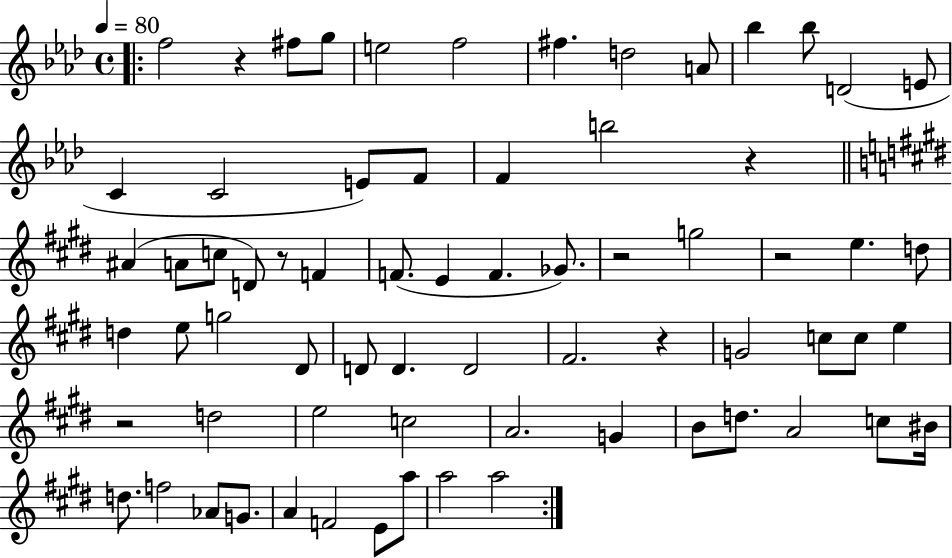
F5/h R/q F#5/e G5/e E5/h F5/h F#5/q. D5/h A4/e Bb5/q Bb5/e D4/h E4/e C4/q C4/h E4/e F4/e F4/q B5/h R/q A#4/q A4/e C5/e D4/e R/e F4/q F4/e. E4/q F4/q. Gb4/e. R/h G5/h R/h E5/q. D5/e D5/q E5/e G5/h D#4/e D4/e D4/q. D4/h F#4/h. R/q G4/h C5/e C5/e E5/q R/h D5/h E5/h C5/h A4/h. G4/q B4/e D5/e. A4/h C5/e B#4/s D5/e. F5/h Ab4/e G4/e. A4/q F4/h E4/e A5/e A5/h A5/h